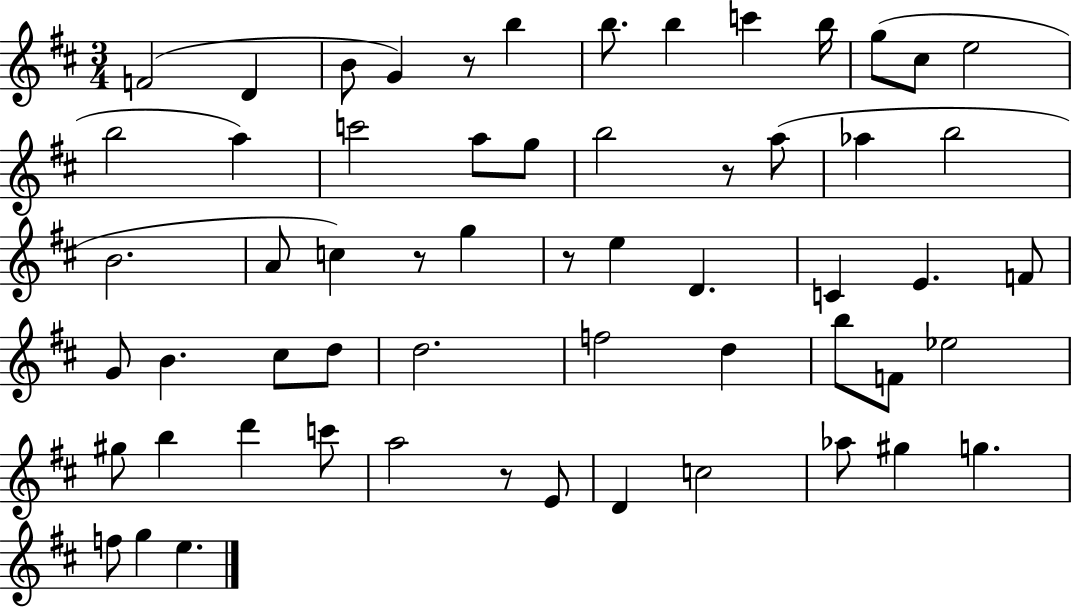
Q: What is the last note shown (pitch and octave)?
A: E5